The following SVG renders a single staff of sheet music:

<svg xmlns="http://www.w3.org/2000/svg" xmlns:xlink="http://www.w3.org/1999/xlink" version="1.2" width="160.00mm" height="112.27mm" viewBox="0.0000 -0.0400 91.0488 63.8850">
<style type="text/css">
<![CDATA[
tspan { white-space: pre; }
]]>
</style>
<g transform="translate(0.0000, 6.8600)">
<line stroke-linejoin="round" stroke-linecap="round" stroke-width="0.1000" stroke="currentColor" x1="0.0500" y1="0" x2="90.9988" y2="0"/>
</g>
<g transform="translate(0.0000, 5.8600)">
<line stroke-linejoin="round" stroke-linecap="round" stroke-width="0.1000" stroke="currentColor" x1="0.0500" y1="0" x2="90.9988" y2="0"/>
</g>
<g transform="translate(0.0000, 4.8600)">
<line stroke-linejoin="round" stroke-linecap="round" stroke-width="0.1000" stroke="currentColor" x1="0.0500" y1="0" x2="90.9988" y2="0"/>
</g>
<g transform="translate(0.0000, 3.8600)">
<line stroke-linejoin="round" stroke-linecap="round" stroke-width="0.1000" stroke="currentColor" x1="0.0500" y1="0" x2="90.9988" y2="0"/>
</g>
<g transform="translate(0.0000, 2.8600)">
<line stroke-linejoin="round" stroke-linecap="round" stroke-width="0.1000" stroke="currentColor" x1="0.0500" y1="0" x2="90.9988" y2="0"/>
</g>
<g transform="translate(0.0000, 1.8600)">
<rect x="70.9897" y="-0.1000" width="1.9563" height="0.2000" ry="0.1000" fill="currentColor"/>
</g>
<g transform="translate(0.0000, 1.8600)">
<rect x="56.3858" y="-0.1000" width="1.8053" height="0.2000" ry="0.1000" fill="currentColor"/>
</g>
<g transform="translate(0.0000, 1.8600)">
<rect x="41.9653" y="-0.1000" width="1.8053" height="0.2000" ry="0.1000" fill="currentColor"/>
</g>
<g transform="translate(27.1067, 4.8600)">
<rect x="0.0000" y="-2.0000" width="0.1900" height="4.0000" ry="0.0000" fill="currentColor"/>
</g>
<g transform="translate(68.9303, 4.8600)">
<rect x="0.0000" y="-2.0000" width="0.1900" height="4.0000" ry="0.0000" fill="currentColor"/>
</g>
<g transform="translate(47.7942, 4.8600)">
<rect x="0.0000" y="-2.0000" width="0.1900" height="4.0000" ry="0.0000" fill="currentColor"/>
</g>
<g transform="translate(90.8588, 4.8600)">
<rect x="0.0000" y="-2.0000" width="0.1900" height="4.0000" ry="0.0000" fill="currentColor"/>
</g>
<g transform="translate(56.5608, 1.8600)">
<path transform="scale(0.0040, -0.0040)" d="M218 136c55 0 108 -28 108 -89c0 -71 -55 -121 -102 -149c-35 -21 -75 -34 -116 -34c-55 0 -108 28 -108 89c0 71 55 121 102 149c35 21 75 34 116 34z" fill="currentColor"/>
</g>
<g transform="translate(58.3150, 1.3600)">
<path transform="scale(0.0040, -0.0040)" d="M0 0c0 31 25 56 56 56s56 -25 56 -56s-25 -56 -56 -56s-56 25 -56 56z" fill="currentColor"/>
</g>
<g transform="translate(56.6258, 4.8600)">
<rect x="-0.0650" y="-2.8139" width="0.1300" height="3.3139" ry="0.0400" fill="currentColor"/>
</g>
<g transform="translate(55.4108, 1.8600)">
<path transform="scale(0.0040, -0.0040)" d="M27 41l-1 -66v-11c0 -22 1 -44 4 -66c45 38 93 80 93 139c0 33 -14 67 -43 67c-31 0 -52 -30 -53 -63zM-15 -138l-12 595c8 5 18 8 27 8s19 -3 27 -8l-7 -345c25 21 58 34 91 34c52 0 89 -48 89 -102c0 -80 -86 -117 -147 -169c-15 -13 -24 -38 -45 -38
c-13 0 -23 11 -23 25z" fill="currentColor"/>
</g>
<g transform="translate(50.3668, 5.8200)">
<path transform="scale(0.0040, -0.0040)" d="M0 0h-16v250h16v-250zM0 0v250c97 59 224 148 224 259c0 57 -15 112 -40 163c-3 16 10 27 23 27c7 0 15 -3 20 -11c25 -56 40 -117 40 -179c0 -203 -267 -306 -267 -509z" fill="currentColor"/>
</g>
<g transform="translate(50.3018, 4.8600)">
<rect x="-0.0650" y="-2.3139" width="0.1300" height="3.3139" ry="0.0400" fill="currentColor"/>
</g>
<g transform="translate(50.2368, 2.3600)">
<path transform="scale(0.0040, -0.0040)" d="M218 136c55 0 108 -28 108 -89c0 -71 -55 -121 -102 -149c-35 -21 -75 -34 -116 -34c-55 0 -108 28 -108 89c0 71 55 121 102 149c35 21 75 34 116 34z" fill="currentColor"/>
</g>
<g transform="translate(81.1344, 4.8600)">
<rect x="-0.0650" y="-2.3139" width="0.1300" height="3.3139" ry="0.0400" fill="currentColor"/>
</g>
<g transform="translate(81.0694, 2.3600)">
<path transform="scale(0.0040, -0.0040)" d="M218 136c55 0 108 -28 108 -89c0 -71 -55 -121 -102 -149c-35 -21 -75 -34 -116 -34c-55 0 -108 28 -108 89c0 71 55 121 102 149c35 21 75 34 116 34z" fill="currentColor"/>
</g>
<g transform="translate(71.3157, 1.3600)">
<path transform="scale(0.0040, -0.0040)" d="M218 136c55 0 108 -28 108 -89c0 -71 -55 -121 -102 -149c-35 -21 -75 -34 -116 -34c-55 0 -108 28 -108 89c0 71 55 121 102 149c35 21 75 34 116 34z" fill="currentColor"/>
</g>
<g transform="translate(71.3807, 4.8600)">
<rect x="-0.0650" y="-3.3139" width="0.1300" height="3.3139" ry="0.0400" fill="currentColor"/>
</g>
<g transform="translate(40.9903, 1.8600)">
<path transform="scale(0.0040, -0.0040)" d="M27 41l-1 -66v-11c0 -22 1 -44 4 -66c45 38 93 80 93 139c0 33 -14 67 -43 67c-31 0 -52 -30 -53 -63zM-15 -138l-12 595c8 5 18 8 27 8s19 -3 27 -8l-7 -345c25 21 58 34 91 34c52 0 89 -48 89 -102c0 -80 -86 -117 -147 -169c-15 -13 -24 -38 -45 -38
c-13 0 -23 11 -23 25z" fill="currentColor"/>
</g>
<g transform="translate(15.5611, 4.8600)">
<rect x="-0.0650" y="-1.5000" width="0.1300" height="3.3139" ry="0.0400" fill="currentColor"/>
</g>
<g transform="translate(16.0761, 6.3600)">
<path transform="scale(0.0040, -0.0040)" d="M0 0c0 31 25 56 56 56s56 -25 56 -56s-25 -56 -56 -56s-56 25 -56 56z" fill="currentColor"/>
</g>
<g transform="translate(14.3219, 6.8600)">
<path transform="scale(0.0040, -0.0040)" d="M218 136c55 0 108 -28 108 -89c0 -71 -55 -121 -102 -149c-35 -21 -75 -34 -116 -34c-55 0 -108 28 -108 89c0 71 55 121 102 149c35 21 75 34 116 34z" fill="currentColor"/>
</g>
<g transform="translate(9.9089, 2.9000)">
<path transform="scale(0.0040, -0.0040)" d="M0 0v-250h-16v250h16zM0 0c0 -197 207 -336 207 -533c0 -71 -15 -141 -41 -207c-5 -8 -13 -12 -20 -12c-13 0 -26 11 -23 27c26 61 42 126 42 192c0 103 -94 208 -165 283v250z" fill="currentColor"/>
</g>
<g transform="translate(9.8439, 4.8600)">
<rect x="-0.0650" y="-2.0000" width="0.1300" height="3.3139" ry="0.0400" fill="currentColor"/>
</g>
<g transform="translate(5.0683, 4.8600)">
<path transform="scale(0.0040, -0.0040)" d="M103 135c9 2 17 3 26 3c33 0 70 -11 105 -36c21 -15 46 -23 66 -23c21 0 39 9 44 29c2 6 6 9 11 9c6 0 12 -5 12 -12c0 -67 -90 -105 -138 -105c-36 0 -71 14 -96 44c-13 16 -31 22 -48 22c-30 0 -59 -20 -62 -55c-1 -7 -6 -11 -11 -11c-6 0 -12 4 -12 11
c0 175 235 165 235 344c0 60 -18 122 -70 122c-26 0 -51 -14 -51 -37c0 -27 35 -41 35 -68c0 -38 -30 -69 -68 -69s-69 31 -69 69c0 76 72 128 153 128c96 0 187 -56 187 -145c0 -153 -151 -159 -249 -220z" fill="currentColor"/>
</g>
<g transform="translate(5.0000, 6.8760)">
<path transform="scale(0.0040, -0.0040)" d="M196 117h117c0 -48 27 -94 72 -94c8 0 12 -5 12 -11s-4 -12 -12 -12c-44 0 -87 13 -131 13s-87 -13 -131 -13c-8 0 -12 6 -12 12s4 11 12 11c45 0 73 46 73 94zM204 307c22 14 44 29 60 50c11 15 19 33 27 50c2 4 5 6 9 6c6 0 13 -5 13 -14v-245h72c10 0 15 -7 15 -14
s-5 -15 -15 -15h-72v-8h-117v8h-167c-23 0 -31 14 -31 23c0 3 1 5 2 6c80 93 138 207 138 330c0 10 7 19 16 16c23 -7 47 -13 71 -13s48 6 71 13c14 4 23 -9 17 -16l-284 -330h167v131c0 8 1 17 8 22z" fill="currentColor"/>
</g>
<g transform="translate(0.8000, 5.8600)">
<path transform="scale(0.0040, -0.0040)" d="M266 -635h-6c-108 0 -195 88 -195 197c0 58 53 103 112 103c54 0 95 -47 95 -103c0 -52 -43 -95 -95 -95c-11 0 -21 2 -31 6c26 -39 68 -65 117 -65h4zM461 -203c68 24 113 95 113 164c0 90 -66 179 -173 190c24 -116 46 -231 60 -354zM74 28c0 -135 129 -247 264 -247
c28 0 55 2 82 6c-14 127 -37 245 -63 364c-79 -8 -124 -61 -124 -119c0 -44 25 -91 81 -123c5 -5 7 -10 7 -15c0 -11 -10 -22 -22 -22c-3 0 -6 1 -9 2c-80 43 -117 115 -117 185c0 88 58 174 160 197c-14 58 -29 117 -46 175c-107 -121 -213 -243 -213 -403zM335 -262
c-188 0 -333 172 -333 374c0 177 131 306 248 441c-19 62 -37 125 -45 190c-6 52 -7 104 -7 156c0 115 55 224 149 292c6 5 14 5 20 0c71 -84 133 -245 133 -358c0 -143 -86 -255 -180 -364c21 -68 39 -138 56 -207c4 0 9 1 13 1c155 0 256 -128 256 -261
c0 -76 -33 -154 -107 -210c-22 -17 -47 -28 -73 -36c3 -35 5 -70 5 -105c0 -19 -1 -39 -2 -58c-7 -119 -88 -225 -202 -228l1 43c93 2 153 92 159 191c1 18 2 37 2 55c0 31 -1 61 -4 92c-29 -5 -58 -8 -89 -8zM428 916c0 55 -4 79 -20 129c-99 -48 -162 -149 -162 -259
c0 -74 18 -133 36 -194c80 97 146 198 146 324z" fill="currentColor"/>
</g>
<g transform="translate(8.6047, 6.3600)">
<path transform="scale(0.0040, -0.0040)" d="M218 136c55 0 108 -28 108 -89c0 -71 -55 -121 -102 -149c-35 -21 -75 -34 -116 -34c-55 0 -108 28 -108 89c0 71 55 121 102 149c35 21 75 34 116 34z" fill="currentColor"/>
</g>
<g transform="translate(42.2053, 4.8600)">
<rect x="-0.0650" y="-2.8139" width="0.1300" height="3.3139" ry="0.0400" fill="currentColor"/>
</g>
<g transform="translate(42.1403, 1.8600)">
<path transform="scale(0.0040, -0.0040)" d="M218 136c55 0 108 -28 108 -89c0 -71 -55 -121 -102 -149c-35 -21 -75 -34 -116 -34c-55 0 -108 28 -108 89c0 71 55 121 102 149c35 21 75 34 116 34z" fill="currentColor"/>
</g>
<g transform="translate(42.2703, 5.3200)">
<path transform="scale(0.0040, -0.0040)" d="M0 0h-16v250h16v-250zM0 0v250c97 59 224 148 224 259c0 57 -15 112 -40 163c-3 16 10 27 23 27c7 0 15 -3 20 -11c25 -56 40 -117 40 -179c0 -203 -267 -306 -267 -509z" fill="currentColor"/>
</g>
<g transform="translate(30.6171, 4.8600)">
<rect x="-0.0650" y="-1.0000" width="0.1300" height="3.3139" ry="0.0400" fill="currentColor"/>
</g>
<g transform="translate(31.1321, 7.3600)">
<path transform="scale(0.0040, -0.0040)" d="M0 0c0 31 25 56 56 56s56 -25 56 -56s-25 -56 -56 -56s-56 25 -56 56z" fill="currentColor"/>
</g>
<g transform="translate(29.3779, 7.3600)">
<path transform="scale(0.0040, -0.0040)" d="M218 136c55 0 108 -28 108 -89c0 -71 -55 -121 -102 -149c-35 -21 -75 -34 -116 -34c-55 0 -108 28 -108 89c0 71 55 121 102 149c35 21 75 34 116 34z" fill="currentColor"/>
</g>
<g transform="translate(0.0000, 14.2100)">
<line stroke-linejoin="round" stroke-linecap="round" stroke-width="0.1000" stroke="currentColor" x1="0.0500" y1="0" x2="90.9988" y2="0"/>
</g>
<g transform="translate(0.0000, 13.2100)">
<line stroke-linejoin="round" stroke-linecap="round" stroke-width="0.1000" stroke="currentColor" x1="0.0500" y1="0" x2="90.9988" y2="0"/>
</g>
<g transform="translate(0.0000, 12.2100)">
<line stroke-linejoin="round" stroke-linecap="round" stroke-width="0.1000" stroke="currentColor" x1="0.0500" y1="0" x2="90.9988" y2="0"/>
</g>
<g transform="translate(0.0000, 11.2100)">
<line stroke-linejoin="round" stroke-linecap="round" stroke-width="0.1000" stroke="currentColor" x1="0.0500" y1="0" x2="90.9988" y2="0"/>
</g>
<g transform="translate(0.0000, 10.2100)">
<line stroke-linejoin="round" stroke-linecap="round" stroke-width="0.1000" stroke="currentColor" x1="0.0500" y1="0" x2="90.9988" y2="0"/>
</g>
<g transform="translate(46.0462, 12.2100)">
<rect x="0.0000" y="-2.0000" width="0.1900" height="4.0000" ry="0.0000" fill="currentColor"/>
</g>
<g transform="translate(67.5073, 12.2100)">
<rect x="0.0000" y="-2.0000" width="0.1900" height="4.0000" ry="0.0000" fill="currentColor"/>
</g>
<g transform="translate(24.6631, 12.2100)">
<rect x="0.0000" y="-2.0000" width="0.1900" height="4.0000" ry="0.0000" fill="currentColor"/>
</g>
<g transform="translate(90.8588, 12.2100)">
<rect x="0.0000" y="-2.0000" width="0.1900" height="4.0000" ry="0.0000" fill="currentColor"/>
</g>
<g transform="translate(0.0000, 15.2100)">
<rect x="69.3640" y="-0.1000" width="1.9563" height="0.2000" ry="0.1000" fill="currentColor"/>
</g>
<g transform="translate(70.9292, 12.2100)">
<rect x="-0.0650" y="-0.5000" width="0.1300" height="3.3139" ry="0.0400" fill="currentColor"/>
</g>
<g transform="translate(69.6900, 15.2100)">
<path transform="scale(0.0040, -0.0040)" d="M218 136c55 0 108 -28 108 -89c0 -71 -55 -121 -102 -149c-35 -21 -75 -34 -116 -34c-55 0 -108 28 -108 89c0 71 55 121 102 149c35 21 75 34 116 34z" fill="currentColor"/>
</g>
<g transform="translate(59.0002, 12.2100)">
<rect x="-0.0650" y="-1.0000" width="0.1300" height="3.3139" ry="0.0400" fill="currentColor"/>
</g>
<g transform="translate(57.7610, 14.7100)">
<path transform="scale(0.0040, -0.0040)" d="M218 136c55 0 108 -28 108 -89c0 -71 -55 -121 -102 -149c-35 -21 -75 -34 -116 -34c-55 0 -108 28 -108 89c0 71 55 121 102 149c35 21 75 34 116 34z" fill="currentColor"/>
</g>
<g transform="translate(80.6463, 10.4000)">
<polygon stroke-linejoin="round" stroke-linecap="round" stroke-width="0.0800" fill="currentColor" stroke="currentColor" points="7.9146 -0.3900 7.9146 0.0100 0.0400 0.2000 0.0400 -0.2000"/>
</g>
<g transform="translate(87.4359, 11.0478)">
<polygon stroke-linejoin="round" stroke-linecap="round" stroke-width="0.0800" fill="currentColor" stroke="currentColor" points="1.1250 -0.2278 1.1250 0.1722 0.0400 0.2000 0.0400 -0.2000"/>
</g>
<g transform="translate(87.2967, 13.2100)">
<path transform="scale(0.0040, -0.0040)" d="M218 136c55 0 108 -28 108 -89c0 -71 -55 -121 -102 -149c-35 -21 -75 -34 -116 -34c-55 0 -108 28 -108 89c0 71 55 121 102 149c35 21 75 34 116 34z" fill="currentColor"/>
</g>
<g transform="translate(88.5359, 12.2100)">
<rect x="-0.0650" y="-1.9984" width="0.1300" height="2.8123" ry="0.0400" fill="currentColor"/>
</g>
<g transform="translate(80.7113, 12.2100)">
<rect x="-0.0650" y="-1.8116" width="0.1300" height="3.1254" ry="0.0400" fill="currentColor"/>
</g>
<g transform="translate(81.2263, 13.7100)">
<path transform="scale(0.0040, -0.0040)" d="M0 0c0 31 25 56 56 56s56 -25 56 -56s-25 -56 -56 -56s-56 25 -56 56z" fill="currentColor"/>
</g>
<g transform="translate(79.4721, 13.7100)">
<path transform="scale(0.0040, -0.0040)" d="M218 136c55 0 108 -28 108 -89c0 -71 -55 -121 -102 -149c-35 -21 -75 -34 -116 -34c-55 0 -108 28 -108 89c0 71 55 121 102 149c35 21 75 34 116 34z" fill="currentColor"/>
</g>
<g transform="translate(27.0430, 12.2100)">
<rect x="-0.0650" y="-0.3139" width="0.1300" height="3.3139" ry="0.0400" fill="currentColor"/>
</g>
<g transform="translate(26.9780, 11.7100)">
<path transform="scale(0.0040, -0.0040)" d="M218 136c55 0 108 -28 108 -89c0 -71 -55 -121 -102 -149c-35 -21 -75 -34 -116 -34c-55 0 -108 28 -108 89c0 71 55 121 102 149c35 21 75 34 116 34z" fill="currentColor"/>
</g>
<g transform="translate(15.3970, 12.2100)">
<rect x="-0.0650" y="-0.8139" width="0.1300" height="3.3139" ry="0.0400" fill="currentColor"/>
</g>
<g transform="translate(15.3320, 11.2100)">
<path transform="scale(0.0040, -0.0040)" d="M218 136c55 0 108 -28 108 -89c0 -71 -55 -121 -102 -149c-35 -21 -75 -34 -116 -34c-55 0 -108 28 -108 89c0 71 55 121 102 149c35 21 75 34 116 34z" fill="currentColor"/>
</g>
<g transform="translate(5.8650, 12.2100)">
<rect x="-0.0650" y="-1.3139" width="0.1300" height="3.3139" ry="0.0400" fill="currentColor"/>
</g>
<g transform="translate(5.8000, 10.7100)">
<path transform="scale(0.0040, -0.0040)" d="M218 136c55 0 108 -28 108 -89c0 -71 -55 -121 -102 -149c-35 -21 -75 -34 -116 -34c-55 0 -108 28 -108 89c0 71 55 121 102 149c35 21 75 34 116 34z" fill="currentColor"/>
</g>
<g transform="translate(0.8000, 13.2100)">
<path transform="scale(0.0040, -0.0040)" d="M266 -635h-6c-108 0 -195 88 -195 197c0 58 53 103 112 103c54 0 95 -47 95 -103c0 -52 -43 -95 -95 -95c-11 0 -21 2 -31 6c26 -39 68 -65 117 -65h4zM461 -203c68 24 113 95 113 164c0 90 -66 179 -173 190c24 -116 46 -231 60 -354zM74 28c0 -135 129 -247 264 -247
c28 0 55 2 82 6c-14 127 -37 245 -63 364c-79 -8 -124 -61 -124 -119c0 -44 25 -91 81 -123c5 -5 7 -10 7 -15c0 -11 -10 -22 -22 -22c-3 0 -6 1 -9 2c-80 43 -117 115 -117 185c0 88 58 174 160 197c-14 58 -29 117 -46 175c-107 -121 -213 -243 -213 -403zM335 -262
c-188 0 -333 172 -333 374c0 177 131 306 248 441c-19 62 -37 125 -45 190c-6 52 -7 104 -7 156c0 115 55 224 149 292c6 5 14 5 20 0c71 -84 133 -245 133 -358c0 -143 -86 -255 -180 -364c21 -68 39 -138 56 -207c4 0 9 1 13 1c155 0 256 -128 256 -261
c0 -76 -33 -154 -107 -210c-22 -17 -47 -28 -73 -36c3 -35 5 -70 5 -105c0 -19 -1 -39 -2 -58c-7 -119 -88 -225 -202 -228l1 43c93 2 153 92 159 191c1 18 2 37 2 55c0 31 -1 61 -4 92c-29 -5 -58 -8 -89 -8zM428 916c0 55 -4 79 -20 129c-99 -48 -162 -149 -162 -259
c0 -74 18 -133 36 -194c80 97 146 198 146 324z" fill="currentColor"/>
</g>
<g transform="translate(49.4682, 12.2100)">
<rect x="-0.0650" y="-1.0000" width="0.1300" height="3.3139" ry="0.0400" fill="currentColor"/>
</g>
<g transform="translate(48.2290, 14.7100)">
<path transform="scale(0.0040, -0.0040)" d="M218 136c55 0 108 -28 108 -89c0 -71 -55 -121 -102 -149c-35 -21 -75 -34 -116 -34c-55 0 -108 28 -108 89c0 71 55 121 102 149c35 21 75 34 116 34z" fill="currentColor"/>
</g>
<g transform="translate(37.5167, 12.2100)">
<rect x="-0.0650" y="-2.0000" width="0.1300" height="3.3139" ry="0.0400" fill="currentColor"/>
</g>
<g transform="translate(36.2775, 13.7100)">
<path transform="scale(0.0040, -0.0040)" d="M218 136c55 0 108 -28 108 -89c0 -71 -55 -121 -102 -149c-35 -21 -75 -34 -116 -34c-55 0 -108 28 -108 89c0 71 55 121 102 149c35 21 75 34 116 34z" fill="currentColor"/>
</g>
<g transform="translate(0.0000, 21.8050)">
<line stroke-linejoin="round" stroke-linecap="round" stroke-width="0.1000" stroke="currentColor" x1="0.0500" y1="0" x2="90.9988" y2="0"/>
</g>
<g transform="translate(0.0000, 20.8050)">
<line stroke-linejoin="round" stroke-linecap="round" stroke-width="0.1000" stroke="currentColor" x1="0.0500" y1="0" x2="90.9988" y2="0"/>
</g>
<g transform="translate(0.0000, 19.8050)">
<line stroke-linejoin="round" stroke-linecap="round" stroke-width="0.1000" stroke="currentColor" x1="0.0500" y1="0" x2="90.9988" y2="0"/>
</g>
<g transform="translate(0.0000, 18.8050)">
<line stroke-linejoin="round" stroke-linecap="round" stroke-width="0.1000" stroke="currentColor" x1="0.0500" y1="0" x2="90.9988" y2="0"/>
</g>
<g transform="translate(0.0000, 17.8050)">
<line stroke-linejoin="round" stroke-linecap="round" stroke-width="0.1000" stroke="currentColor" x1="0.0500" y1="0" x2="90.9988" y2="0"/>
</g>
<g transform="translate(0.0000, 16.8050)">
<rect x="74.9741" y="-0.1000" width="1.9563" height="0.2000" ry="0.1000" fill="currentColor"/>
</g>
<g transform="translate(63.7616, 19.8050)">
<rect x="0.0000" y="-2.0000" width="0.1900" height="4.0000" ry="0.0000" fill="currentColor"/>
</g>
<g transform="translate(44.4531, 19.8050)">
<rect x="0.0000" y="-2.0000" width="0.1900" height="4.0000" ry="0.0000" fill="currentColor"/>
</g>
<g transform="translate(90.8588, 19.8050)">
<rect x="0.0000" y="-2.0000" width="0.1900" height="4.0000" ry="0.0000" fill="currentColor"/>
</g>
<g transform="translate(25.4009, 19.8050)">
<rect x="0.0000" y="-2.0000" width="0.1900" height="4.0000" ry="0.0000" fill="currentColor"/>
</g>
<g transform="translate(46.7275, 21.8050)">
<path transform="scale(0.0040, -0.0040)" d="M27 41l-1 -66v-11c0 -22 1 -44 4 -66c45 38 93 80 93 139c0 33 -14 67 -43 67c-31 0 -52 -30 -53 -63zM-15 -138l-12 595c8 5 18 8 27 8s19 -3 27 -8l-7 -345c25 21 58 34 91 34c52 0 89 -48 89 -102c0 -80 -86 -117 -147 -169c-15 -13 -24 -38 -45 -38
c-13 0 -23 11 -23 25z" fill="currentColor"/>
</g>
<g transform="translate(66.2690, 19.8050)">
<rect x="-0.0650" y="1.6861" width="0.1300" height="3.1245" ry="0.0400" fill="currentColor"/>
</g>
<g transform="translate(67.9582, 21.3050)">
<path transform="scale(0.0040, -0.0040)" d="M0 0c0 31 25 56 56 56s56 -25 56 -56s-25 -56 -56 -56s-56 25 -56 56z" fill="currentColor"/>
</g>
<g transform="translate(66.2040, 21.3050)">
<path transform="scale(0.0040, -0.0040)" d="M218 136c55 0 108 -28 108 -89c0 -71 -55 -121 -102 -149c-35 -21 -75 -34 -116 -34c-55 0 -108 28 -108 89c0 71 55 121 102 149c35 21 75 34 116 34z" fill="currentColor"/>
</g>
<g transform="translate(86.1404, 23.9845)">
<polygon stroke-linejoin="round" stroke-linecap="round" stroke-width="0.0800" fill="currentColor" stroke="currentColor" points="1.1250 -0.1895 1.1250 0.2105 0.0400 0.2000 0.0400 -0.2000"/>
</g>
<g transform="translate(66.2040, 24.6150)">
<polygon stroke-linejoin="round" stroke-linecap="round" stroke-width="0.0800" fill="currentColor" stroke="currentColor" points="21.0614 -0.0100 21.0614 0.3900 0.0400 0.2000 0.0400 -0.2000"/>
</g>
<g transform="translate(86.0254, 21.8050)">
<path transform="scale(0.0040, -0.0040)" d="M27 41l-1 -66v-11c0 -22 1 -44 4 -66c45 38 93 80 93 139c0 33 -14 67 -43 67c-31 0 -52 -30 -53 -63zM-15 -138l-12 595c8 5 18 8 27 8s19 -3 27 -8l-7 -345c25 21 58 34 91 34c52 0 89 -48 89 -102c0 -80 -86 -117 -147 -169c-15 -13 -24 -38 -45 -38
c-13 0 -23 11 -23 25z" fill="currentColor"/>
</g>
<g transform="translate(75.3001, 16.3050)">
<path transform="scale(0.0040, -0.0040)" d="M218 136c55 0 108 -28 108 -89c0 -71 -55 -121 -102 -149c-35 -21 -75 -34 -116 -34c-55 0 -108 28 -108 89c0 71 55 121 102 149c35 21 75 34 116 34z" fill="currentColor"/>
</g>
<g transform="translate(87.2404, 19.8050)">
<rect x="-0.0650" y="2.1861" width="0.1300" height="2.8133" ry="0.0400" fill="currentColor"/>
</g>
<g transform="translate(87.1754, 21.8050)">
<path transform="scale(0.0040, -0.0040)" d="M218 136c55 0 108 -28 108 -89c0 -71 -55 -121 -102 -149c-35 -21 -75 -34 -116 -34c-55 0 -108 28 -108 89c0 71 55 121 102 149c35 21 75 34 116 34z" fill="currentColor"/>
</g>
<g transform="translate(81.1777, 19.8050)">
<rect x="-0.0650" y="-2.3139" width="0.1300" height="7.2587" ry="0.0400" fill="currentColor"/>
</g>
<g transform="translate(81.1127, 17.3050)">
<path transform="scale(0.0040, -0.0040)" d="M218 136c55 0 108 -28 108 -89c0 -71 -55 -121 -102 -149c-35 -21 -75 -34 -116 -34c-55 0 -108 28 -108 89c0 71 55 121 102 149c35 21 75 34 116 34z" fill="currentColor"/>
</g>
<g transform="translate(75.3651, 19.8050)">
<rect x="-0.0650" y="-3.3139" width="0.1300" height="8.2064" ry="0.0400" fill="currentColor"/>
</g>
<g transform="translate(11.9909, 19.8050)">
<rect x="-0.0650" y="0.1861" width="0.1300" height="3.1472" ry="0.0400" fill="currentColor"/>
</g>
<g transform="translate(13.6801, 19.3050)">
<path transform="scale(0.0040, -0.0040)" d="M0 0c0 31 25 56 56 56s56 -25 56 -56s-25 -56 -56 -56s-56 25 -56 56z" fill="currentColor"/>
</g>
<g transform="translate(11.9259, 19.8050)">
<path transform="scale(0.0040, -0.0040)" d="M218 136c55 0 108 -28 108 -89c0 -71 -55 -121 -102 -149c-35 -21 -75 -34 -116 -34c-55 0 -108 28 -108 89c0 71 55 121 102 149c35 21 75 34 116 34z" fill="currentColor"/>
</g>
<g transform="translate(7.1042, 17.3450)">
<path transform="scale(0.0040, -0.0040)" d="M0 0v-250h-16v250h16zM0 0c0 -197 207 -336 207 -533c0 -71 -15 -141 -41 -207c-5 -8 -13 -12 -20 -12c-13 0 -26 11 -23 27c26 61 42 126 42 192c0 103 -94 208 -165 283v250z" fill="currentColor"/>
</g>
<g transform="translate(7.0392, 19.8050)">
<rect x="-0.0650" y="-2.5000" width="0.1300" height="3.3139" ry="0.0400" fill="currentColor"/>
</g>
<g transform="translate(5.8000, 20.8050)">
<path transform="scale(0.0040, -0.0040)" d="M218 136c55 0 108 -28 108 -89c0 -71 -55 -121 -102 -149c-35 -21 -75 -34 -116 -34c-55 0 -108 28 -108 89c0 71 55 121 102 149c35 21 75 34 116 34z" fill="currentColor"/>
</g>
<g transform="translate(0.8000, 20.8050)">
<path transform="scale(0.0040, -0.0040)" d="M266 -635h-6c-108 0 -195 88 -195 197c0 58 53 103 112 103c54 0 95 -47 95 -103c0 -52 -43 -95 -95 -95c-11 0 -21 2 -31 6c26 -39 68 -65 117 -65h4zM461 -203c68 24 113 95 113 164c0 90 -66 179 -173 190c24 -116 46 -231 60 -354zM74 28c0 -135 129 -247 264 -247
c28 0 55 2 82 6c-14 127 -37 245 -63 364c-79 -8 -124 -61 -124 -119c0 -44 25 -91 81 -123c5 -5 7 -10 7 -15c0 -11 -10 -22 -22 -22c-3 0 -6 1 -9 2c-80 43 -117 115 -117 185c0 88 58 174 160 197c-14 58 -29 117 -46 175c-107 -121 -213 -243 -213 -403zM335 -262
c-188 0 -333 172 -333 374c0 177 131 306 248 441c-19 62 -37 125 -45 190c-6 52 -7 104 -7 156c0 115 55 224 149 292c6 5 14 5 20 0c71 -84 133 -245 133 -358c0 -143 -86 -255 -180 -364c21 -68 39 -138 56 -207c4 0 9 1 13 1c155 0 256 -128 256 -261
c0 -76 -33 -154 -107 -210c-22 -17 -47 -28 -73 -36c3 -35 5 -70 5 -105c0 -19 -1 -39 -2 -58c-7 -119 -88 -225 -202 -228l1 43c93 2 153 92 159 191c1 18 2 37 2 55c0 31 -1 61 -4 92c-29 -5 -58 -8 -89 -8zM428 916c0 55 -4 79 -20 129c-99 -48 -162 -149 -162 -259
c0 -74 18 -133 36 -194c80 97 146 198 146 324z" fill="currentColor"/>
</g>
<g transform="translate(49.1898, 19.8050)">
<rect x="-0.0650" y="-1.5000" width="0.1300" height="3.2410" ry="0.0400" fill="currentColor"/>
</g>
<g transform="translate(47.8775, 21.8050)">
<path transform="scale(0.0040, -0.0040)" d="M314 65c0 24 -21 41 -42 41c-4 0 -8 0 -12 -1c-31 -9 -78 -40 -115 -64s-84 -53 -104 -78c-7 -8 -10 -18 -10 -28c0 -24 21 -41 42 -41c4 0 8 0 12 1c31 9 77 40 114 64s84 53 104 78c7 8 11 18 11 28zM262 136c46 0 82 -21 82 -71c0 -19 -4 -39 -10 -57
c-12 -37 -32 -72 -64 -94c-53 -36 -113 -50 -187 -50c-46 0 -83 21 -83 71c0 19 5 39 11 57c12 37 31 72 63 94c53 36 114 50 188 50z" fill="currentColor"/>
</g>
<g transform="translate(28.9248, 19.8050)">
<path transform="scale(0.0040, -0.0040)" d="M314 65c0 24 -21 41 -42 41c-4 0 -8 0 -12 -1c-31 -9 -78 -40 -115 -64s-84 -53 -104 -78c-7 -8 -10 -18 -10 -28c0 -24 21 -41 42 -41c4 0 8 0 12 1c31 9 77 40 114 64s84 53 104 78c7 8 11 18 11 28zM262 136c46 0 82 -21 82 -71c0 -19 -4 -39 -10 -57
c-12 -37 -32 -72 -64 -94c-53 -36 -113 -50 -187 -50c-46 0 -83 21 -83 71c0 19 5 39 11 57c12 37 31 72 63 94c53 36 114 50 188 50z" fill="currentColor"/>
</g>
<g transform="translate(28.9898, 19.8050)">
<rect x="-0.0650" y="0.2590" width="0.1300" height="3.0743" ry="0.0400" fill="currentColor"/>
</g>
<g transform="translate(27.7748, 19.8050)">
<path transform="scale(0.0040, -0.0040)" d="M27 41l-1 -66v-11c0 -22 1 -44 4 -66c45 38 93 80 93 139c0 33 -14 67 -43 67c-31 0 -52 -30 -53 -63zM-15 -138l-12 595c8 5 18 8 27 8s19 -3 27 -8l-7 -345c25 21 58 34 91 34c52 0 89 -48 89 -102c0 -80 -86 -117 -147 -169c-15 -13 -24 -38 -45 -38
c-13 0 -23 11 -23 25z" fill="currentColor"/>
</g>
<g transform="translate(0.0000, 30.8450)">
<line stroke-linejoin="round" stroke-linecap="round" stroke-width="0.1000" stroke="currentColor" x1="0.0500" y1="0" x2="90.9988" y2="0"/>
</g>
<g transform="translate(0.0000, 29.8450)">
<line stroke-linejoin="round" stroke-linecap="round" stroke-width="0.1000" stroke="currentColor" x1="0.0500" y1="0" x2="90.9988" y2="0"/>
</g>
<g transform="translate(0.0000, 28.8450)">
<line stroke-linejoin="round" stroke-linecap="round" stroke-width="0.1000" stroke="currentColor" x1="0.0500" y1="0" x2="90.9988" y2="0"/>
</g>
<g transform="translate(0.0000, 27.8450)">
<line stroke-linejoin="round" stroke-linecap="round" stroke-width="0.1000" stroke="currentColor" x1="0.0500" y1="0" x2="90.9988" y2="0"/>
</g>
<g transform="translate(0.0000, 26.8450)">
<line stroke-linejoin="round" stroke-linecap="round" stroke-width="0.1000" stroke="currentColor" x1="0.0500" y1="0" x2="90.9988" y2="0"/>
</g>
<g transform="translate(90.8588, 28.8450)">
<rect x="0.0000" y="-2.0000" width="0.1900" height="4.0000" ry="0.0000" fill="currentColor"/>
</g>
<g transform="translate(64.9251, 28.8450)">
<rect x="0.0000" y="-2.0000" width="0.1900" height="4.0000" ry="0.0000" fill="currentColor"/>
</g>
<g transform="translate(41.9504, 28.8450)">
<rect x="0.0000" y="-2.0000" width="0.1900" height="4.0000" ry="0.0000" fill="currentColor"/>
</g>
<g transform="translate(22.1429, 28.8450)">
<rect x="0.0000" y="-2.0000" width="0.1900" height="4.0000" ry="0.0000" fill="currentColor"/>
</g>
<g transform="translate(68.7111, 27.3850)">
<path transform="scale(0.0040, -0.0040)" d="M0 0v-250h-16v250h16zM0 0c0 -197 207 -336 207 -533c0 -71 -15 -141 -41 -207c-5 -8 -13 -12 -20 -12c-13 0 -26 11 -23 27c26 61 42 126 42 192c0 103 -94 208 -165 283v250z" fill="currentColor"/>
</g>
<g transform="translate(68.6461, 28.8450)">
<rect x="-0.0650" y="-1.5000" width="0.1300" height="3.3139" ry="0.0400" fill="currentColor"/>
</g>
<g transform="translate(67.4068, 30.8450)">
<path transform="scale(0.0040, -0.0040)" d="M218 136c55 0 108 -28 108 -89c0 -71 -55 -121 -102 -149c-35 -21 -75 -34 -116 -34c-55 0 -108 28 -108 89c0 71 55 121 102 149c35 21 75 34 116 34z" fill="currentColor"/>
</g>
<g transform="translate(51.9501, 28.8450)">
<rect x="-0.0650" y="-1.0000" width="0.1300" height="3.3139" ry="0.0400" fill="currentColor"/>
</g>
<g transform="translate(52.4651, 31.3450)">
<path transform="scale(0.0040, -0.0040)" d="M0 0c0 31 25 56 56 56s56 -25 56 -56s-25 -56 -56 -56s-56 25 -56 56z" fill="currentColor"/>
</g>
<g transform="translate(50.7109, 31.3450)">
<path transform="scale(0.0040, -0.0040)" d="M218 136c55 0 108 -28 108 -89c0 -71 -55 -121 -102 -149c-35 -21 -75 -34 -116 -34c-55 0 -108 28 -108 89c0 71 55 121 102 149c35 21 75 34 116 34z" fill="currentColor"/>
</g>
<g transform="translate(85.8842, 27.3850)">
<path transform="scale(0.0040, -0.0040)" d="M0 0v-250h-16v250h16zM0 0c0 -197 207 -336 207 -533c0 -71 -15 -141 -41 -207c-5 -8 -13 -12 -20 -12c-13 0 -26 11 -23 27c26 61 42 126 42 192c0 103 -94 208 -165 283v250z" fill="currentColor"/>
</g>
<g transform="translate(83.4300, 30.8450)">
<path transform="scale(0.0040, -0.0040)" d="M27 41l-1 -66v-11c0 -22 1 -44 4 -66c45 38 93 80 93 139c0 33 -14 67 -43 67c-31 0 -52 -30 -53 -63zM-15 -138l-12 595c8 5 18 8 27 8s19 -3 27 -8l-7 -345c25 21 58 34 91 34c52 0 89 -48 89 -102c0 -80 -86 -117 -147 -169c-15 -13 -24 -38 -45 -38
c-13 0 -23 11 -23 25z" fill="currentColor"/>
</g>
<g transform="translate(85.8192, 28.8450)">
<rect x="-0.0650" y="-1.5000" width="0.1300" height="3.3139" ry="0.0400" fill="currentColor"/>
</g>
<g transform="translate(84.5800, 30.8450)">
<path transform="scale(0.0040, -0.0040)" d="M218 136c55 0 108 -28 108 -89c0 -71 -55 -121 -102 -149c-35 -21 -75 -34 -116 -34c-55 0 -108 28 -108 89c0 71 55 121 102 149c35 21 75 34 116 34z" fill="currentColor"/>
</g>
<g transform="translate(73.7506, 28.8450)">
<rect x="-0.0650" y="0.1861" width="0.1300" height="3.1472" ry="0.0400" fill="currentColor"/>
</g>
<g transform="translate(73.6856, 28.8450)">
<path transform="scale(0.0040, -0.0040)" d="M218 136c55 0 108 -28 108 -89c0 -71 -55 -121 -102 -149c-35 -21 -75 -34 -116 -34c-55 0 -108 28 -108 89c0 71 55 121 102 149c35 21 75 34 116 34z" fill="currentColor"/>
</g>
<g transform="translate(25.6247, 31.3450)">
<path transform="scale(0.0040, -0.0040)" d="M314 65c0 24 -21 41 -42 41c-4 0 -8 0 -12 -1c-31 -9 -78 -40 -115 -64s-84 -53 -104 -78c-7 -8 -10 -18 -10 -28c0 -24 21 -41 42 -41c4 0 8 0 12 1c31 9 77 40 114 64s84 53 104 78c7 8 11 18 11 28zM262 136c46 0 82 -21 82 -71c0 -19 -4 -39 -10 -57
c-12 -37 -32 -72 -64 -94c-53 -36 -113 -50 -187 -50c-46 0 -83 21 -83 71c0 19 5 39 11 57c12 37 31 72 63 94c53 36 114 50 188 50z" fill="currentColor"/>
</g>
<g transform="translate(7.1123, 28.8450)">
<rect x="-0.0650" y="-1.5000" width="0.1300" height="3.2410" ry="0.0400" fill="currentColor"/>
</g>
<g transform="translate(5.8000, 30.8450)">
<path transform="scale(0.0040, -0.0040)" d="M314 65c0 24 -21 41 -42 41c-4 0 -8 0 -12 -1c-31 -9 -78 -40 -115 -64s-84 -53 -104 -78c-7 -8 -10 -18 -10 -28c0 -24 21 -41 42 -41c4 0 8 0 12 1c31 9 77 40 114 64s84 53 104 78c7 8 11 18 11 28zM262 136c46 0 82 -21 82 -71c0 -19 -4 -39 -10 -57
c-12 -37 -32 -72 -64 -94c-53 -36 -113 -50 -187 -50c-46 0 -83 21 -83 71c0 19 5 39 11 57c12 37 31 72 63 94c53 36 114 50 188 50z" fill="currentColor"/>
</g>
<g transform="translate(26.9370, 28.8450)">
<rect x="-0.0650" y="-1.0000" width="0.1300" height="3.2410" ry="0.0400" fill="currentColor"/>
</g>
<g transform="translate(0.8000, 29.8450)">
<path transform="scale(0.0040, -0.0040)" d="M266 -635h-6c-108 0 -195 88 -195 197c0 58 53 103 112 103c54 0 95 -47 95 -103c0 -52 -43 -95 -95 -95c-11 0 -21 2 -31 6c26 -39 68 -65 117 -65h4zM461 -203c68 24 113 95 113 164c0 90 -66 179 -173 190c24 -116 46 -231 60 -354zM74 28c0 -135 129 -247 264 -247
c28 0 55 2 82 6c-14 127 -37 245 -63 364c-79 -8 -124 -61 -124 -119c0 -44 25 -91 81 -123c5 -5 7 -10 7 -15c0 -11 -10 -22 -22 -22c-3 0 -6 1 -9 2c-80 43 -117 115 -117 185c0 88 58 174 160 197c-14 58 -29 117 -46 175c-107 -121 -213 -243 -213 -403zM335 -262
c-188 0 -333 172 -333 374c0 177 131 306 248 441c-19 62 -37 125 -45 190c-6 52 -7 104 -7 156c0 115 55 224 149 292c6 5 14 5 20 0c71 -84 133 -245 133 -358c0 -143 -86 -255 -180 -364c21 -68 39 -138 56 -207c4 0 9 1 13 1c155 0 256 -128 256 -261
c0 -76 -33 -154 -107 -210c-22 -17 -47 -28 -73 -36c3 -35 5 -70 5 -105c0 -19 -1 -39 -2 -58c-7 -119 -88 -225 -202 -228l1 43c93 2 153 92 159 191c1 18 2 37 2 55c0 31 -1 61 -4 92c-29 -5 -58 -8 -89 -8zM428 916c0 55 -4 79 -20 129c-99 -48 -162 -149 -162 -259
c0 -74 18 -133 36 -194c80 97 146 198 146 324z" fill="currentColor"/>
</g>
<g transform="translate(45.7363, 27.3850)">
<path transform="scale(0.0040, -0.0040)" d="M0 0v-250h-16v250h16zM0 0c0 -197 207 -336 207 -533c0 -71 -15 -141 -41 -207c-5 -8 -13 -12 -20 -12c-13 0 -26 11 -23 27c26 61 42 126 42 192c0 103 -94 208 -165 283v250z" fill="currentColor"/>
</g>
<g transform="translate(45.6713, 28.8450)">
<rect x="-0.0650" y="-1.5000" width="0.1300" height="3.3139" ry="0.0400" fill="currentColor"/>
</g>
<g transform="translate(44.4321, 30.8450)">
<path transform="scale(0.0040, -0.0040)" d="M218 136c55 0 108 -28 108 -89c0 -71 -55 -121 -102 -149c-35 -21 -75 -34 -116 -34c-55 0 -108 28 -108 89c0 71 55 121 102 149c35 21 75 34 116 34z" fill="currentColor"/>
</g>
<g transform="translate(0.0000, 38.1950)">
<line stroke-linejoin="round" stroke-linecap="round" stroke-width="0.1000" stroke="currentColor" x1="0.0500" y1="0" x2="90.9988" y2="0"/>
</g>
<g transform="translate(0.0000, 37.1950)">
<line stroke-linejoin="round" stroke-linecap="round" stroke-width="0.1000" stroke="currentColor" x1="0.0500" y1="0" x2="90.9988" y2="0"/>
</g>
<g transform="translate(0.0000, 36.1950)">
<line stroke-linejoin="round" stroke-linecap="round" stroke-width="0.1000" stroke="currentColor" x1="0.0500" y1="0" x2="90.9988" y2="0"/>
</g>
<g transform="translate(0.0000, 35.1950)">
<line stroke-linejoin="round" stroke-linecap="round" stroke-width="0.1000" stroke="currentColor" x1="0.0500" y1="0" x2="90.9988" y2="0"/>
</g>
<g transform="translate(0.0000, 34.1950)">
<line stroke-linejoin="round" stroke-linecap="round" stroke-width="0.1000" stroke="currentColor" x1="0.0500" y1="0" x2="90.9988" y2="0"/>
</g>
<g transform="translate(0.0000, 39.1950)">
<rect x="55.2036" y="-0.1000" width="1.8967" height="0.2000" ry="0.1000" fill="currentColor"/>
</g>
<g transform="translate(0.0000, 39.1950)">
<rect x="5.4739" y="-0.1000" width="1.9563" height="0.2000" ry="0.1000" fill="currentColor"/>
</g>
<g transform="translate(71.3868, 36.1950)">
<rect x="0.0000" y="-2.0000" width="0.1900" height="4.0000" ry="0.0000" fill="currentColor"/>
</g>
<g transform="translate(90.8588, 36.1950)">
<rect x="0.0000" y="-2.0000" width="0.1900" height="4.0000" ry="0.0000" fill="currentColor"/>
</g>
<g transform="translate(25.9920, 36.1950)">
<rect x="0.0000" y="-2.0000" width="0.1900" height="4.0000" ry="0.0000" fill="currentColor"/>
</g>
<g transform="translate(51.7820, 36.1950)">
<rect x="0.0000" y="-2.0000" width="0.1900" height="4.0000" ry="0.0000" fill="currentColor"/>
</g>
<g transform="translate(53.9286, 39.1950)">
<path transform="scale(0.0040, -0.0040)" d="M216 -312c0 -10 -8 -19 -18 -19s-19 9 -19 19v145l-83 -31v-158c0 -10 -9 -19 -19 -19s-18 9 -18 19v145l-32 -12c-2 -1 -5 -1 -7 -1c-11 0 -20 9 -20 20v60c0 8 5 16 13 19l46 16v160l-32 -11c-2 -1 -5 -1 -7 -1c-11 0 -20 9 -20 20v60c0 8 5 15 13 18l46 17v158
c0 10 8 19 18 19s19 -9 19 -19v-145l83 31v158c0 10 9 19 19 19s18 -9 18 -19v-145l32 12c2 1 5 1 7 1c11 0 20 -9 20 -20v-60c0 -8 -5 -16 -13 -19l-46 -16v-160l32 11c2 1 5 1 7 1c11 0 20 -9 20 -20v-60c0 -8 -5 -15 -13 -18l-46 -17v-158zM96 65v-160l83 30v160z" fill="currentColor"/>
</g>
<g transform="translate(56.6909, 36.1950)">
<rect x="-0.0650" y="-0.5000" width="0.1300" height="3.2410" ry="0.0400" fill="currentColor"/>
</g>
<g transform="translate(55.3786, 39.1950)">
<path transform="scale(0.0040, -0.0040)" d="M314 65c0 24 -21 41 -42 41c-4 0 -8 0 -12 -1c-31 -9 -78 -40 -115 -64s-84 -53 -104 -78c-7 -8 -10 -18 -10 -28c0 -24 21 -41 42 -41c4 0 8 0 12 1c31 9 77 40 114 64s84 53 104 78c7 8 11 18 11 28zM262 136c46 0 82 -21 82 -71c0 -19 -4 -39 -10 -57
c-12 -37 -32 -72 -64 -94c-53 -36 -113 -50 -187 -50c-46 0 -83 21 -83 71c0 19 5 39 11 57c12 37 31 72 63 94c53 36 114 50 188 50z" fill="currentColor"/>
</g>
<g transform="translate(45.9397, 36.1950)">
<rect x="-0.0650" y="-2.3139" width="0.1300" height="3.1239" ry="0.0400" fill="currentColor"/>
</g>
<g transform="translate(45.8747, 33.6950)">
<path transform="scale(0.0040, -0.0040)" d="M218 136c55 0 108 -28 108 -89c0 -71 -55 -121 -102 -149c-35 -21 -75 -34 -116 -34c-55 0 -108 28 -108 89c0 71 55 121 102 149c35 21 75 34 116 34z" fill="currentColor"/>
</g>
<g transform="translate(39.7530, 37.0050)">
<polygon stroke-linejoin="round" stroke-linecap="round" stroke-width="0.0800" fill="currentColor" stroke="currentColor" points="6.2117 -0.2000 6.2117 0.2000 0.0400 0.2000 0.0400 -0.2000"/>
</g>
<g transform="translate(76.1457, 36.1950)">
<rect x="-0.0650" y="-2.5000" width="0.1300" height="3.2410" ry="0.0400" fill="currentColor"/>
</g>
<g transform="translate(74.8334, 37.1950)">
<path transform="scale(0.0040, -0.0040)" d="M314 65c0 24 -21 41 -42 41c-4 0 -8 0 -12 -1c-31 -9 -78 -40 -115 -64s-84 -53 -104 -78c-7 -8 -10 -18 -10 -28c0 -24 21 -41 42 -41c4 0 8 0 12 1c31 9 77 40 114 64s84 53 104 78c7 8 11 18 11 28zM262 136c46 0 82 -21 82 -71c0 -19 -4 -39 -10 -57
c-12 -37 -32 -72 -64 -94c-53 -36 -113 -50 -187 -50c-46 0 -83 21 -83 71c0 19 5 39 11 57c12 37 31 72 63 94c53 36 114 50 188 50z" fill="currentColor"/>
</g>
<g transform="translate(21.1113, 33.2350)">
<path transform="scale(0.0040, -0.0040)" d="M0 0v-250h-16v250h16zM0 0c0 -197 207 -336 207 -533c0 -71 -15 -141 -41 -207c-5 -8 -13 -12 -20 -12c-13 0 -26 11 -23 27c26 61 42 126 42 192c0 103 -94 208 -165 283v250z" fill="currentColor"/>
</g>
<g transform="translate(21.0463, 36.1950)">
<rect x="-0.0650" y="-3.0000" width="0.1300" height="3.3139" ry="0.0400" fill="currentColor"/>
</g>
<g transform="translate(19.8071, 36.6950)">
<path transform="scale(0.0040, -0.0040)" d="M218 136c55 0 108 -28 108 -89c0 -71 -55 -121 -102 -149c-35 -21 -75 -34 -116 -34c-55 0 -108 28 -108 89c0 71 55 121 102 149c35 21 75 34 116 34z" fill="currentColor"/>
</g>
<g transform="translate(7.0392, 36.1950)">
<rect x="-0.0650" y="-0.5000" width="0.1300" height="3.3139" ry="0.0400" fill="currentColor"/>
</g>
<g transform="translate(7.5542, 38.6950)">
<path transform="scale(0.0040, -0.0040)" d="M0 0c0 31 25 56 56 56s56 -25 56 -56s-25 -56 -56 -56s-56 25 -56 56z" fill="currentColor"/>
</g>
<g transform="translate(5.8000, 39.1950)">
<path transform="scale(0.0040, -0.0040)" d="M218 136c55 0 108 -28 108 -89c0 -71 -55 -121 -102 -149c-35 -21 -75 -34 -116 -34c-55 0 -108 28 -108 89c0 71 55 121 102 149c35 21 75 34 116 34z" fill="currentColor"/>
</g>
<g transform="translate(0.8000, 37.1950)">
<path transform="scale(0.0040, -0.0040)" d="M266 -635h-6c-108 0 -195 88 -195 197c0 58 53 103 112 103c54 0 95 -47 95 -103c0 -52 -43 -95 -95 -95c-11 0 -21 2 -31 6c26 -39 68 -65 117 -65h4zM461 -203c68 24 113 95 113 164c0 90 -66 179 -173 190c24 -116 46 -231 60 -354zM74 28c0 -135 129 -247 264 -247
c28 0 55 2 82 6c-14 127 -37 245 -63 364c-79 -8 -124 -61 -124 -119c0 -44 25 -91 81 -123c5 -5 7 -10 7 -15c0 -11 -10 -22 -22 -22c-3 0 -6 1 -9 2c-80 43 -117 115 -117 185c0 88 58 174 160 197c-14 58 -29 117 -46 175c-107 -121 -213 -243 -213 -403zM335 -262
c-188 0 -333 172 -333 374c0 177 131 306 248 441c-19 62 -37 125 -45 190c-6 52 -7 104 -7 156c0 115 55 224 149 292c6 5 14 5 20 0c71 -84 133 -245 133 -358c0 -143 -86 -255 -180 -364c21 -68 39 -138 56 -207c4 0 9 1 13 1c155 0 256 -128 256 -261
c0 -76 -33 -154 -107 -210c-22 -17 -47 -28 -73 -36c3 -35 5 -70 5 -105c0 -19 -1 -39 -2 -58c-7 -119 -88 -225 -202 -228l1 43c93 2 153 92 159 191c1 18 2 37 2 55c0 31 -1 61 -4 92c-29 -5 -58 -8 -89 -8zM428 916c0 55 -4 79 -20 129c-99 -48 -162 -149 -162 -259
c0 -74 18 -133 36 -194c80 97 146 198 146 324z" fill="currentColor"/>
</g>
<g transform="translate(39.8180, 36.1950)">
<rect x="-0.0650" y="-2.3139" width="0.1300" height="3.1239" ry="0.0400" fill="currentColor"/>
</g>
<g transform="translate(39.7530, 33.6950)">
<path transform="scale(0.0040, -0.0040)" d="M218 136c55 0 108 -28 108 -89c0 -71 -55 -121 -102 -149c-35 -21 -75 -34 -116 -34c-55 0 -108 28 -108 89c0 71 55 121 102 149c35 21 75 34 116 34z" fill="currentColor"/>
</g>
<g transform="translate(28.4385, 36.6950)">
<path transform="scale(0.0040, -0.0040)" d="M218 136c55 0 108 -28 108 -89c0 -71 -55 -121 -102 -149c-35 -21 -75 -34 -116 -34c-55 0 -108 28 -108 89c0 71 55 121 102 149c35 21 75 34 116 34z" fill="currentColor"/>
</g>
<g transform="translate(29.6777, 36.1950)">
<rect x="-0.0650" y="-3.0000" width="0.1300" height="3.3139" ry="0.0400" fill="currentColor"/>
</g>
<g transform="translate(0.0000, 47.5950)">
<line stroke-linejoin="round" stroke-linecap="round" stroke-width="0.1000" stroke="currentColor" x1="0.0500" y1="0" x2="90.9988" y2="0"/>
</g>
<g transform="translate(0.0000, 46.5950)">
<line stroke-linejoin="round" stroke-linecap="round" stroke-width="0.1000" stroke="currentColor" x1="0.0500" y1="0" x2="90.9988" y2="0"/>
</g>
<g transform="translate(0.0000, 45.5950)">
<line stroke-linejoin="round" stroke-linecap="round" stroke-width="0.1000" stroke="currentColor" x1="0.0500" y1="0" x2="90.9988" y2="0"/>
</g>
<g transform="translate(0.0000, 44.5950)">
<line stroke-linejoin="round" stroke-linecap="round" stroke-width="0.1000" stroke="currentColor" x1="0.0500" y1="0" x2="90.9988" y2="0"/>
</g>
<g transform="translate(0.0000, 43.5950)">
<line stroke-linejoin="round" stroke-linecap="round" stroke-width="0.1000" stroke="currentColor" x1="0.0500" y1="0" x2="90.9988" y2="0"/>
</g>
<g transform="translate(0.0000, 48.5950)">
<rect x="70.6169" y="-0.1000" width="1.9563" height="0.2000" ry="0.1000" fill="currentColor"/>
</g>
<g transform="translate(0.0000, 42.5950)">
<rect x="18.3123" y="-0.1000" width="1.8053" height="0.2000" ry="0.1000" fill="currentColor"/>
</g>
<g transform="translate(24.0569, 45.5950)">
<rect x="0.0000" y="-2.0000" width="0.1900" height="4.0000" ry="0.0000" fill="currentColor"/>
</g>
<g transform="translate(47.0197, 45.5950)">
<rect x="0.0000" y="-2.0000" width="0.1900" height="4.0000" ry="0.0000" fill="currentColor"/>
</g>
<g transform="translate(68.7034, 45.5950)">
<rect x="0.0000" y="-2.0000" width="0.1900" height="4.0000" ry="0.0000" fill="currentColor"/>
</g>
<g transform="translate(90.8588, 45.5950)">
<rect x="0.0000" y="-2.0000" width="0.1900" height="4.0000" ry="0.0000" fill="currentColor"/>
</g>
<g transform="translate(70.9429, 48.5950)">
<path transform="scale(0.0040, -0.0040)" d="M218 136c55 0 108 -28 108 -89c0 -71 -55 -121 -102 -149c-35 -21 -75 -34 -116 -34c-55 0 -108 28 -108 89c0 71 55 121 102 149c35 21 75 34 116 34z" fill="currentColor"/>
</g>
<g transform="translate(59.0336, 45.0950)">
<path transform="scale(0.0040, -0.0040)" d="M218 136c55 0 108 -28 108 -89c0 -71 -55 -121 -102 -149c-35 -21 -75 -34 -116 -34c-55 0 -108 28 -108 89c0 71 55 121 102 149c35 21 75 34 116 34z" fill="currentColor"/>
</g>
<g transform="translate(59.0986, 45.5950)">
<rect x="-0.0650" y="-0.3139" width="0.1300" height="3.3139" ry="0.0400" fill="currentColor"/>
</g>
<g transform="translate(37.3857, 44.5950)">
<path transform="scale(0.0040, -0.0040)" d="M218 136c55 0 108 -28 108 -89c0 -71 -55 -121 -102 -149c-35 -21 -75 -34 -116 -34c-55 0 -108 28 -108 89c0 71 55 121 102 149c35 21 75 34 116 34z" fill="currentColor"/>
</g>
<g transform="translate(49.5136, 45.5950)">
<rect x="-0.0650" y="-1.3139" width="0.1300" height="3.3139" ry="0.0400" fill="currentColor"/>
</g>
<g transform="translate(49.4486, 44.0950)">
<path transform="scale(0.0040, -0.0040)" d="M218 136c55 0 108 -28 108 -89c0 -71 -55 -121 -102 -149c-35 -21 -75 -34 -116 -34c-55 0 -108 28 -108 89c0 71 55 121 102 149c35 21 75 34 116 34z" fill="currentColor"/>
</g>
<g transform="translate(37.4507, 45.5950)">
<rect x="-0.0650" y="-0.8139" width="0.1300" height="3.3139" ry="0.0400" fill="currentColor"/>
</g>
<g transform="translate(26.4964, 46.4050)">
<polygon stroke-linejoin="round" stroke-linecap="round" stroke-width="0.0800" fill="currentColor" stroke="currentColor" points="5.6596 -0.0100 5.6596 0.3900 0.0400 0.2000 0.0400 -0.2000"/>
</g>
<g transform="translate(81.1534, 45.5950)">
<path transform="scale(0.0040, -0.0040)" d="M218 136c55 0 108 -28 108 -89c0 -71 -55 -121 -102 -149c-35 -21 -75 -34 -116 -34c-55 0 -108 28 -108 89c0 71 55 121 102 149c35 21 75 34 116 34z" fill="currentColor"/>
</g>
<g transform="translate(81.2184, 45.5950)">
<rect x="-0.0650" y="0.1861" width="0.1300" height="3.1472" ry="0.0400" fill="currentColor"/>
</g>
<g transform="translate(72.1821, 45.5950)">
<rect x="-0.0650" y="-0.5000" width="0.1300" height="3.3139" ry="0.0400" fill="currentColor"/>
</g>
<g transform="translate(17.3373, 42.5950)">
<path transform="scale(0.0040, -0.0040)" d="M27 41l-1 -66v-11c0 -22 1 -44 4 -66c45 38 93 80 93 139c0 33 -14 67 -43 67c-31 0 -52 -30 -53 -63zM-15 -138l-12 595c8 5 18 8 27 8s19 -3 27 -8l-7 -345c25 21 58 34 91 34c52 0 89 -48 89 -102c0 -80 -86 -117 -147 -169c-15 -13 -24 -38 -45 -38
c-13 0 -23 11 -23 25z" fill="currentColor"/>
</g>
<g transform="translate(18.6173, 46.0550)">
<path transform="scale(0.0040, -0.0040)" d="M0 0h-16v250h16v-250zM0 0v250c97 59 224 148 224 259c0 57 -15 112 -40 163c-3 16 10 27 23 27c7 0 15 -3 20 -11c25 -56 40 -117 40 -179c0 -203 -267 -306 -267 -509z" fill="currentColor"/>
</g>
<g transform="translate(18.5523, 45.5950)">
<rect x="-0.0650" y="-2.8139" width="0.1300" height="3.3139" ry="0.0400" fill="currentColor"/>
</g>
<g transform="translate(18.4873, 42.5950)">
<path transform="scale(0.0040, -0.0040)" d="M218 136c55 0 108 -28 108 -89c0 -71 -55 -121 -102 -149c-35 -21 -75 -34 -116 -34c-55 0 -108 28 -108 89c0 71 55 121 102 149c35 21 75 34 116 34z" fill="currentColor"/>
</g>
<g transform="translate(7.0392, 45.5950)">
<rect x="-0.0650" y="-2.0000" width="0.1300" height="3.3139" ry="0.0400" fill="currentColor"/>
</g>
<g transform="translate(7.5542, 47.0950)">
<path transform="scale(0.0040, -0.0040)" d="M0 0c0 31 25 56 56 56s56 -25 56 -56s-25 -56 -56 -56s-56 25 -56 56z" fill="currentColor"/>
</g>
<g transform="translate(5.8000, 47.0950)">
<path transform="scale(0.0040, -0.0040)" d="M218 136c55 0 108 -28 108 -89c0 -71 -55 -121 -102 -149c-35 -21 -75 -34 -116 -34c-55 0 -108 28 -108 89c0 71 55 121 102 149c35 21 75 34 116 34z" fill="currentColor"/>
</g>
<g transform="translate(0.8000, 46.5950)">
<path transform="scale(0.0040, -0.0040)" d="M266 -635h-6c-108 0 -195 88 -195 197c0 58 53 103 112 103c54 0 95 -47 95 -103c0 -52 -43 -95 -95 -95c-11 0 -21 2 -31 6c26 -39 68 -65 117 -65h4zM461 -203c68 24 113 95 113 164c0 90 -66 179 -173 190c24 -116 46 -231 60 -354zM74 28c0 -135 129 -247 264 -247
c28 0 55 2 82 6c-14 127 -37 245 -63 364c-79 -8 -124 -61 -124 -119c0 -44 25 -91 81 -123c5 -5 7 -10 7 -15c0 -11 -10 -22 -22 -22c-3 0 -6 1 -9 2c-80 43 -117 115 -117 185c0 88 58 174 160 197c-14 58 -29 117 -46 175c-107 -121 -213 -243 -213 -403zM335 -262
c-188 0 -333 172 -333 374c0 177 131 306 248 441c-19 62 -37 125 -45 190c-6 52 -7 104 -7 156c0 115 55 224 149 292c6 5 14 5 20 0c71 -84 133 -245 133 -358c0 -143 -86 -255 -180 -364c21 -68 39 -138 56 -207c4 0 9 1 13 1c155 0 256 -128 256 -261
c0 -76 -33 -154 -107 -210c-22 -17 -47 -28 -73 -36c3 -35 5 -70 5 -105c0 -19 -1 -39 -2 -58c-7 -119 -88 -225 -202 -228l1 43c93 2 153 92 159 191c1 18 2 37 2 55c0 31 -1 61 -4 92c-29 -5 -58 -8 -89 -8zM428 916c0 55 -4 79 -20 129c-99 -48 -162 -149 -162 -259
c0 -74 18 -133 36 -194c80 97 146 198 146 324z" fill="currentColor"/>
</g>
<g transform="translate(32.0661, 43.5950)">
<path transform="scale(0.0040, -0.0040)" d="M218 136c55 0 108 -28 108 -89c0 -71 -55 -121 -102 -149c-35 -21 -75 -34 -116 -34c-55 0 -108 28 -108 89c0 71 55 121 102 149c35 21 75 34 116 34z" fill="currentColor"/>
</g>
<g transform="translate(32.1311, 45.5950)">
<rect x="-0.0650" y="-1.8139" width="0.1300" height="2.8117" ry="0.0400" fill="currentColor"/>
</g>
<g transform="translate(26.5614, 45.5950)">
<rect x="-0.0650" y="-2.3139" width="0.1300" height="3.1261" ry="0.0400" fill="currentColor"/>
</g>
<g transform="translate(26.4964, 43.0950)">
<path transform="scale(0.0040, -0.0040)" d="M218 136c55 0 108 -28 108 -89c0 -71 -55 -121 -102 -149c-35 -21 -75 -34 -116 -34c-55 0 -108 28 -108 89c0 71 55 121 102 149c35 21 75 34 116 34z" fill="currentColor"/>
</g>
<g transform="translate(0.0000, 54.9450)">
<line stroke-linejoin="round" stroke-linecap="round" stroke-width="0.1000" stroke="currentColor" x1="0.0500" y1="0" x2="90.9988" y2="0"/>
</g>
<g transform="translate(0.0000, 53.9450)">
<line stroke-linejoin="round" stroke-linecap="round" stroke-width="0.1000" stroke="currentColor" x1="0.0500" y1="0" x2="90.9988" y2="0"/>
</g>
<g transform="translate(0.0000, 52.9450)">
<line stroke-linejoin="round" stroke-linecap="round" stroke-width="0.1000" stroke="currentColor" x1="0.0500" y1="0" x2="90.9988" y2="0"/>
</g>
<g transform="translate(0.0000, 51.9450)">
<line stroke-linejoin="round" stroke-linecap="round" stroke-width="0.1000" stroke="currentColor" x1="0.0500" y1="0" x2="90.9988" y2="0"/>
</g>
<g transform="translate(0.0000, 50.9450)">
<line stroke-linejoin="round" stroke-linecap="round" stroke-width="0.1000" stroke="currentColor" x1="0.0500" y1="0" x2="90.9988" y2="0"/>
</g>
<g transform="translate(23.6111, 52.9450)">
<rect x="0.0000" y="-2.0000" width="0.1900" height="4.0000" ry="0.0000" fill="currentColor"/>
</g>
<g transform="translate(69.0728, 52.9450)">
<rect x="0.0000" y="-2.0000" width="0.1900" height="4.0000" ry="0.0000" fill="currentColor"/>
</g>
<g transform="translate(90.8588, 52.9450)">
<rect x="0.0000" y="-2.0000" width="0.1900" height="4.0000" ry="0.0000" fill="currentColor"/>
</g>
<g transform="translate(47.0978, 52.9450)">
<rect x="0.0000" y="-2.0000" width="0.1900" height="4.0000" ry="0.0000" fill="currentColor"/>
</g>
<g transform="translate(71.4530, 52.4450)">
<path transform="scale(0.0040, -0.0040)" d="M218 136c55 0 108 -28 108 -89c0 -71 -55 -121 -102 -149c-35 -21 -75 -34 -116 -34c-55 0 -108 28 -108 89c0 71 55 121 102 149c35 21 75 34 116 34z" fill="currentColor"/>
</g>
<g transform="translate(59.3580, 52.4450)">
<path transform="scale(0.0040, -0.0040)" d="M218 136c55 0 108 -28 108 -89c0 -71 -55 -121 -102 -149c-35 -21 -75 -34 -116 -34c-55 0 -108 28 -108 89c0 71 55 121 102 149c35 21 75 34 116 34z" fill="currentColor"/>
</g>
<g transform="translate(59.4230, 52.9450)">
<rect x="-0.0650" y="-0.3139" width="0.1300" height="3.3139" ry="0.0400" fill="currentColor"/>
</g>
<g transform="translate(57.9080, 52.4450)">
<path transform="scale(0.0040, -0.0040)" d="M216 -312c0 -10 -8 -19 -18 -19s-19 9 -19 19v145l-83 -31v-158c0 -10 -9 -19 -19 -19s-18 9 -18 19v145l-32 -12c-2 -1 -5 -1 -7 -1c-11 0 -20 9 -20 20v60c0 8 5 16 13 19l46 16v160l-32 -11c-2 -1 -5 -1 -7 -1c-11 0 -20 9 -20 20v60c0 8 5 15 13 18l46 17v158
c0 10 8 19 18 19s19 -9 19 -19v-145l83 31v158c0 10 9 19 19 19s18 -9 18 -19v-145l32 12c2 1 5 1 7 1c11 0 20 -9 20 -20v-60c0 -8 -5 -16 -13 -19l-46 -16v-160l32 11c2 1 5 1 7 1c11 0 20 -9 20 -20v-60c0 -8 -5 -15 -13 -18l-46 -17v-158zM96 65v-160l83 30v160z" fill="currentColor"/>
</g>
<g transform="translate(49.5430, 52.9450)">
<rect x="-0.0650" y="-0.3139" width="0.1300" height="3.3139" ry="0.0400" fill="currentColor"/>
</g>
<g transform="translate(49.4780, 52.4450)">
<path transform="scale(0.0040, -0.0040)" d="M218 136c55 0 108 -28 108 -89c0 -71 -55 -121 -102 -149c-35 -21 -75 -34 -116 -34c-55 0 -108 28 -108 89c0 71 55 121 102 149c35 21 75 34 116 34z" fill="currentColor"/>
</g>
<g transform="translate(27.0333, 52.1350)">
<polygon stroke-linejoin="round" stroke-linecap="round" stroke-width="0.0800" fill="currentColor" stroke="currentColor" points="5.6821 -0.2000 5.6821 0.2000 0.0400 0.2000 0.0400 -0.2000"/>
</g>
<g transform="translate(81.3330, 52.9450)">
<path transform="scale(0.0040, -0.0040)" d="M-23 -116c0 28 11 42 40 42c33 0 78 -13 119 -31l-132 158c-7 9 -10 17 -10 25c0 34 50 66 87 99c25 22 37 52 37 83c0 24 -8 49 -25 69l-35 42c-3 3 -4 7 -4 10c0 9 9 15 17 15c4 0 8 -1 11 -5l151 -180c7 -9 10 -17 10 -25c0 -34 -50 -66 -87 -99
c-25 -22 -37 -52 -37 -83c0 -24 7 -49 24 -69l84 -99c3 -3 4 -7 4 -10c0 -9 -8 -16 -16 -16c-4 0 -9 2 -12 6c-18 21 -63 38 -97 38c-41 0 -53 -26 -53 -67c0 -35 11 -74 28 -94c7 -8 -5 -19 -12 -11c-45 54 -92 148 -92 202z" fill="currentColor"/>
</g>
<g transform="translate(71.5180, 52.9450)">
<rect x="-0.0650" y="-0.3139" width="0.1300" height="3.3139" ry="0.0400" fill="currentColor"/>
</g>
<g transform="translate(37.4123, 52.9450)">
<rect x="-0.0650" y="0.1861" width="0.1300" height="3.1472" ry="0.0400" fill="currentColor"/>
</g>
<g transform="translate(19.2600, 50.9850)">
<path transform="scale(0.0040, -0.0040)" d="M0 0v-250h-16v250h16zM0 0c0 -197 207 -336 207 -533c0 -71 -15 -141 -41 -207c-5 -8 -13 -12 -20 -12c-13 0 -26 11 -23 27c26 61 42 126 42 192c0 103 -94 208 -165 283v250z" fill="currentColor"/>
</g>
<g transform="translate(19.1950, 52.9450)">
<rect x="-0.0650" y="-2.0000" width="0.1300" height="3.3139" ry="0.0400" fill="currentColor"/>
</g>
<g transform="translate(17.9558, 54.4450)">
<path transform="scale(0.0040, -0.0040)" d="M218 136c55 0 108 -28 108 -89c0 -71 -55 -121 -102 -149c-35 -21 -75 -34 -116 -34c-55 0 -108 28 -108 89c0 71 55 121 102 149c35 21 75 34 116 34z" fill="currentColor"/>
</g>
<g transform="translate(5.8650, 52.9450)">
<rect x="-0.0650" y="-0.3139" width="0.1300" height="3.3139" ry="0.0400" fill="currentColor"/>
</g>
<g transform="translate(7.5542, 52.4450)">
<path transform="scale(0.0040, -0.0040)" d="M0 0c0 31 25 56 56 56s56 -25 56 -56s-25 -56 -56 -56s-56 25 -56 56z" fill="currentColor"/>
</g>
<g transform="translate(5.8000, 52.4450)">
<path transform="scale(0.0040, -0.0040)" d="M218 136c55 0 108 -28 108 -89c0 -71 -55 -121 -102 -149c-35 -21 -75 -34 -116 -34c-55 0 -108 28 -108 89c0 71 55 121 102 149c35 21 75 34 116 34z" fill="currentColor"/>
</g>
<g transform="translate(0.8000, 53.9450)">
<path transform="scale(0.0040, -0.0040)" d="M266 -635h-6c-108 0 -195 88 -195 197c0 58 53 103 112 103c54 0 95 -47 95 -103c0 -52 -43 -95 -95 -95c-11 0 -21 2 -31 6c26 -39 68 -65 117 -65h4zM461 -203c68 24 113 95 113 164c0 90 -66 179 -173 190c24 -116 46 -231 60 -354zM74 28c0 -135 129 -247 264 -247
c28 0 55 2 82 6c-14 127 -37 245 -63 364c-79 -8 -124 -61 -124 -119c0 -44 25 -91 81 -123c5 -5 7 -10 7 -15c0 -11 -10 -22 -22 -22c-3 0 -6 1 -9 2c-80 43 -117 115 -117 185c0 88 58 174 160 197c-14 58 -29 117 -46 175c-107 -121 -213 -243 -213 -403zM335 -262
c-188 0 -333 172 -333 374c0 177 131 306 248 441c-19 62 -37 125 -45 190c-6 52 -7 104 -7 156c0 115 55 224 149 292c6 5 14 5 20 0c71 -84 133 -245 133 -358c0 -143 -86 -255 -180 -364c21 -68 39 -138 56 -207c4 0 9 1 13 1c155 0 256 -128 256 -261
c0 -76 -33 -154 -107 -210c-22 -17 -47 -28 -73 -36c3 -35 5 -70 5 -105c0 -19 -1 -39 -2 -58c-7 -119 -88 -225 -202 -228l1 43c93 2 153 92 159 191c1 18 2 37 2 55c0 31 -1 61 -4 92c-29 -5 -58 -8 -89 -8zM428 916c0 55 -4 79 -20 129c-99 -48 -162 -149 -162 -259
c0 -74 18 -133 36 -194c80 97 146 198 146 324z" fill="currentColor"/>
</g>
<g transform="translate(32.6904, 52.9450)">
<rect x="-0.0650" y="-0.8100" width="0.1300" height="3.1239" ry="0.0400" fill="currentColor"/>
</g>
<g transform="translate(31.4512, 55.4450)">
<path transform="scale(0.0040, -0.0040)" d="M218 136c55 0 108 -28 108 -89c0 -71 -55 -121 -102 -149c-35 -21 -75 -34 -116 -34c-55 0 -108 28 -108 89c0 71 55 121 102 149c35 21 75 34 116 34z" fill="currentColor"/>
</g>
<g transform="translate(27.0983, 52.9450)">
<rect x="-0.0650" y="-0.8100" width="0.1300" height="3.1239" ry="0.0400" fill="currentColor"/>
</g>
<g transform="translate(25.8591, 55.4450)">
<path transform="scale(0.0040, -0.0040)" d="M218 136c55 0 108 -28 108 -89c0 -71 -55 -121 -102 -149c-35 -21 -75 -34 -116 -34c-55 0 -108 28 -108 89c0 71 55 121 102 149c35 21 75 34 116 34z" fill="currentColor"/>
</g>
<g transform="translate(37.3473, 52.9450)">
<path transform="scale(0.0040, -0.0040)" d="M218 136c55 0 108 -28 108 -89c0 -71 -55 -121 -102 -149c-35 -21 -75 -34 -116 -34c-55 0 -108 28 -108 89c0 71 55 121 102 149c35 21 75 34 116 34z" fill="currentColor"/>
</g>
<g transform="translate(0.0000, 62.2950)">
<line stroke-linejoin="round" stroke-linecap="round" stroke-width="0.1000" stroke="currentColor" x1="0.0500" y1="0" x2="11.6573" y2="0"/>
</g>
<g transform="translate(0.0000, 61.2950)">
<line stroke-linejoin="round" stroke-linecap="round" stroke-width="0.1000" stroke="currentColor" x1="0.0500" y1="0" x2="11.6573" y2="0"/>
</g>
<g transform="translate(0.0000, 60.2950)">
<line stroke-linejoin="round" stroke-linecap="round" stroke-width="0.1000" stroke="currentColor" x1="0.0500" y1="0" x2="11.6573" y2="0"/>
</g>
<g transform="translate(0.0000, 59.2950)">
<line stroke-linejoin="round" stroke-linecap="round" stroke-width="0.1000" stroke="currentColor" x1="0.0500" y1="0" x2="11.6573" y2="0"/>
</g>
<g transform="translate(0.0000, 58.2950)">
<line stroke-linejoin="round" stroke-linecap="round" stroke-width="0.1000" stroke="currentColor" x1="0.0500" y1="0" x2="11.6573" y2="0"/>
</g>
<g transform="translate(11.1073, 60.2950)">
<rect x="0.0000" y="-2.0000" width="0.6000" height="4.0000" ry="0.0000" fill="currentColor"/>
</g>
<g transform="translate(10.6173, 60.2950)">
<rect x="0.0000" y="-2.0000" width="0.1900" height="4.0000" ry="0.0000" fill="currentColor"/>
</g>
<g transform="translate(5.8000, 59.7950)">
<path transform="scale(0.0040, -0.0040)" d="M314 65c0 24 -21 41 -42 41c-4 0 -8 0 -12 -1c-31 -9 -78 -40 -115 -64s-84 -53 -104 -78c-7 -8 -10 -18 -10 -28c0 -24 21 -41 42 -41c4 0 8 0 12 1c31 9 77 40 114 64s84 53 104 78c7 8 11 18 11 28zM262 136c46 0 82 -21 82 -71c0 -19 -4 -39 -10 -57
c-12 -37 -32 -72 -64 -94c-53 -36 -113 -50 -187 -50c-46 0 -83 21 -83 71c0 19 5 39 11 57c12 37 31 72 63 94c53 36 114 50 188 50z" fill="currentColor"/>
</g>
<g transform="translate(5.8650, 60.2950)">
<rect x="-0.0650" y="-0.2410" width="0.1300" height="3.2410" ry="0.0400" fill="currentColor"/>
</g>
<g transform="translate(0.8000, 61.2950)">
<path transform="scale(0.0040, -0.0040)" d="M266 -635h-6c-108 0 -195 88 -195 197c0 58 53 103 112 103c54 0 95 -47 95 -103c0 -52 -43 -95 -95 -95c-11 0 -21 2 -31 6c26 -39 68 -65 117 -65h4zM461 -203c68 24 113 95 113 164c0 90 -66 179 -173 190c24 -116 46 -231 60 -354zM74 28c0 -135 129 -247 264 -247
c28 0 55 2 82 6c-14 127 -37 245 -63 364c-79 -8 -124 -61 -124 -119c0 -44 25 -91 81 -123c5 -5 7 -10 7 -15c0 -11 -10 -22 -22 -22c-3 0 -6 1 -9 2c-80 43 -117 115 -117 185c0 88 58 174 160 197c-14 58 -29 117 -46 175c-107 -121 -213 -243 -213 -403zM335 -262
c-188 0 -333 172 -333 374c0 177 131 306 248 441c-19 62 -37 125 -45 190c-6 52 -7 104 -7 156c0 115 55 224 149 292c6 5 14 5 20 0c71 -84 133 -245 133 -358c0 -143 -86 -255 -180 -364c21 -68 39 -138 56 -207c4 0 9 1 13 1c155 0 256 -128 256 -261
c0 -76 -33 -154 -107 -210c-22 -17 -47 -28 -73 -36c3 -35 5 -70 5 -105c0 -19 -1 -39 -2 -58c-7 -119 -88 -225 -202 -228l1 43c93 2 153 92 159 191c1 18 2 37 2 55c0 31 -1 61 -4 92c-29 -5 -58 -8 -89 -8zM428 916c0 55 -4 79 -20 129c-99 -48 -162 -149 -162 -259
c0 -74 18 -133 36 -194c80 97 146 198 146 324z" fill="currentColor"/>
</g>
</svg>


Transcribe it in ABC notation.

X:1
T:
M:2/4
L:1/8
K:C
F E3 | D3 _a | g _a3 | b2 g2 |
e2 d2 | c2 F2 | D2 D2 | C2 F3/2 G/2 |
G B3 | _B4 | _E4 | F3/2 b g _E/2 |
E4 | D4 | E D3 | E B2 _E |
C3 A | A2 g g | ^C4 | G4 |
F3 _a | g f d2 | e2 c2 | C2 B2 |
c3 F | D D B2 | c2 ^c2 | c2 z2 |
c4 |]